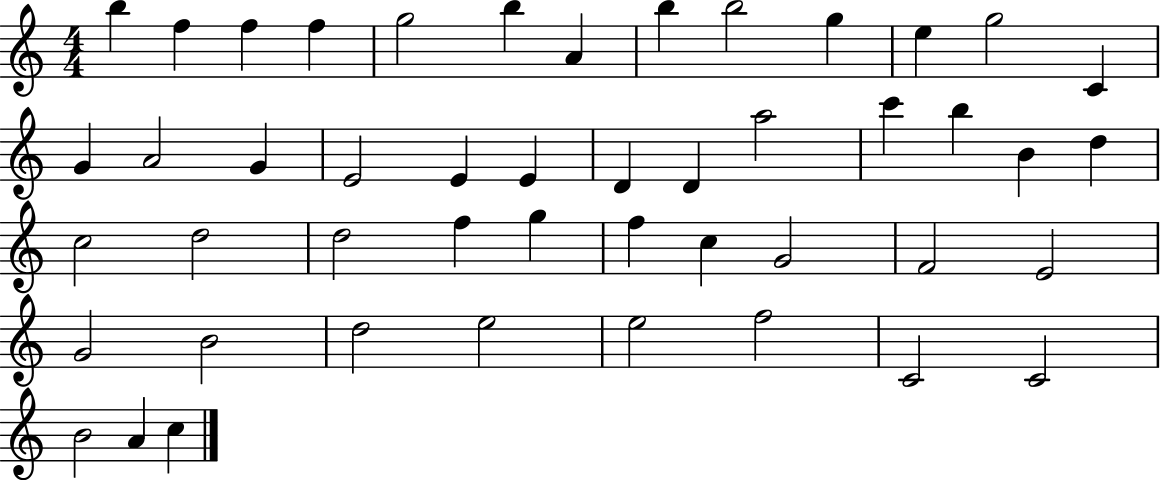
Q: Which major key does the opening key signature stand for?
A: C major